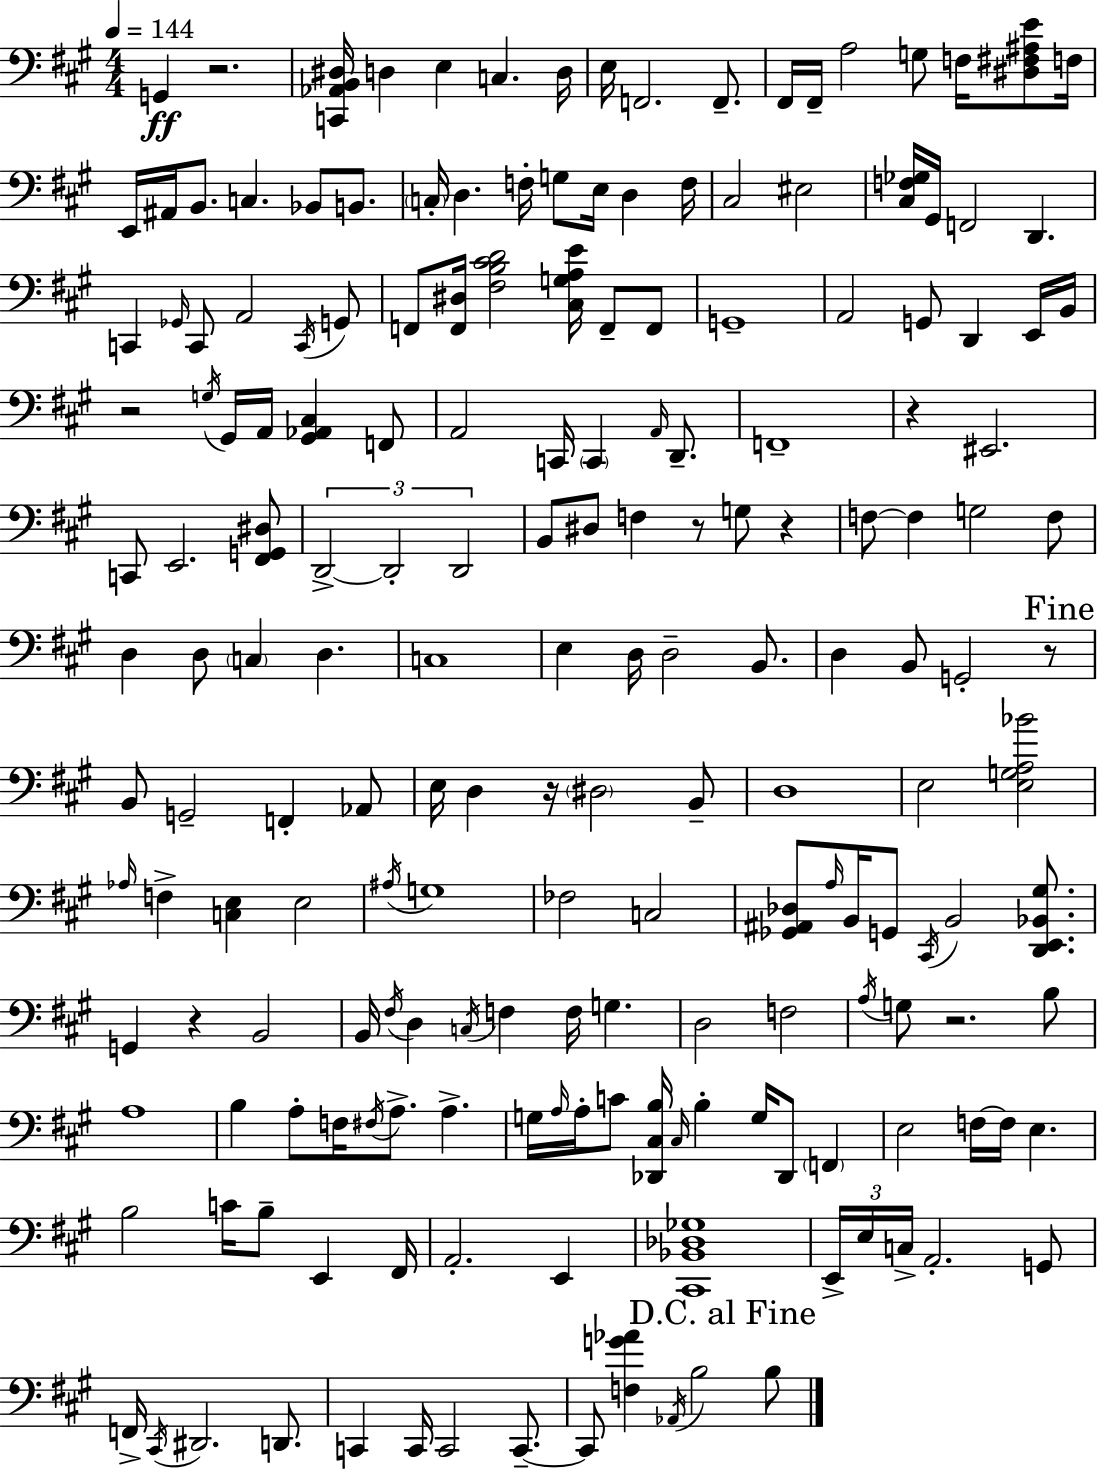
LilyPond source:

{
  \clef bass
  \numericTimeSignature
  \time 4/4
  \key a \major
  \tempo 4 = 144
  g,4\ff r2. | <c, aes, b, dis>16 d4 e4 c4. d16 | e16 f,2. f,8.-- | fis,16 fis,16-- a2 g8 f16 <dis fis ais e'>8 f16 | \break e,16 ais,16 b,8. c4. bes,8 b,8. | \parenthesize c16-. d4. f16-. g8 e16 d4 f16 | cis2 eis2 | <cis f ges>16 gis,16 f,2 d,4. | \break c,4 \grace { ges,16 } c,8 a,2 \acciaccatura { c,16 } g,8 | f,8 <f, dis>16 <fis b cis' d'>2 <cis g a e'>16 f,8-- f,8 | g,1-- | a,2 g,8 d,4 e,16 b,16 | \break r2 \acciaccatura { g16 } gis,16 a,16 <gis, aes, cis>4 f,8 | a,2 c,16 \parenthesize c,4 \grace { a,16 } d,8.-- | f,1-- | r4 eis,2. | \break c,8 e,2. <fis, g, dis>8 | \tuplet 3/2 { d,2->~ d,2-. d,2 } | b,8 dis8 f4 r8 g8 r4 | f8~ f4 g2 f8 | \break d4 d8 \parenthesize c4 d4. | c1 | e4 d16 d2-- b,8. | d4 b,8 g,2-. r8 | \break \once \override Score.RehearsalMark.break-visibility = #begin-of-line-invisible \once \override Score.RehearsalMark.self-alignment-X = #RIGHT \mark "Fine" b,8 g,2-- f,4-. aes,8 | e16 d4 r16 \parenthesize dis2 b,8-- | d1 | e2 <e g a bes'>2 | \break \grace { aes16 } f4-> <c e>4 e2 | \acciaccatura { ais16 } g1 | fes2 c2 | <ges, ais, des>8 \grace { a16 } b,16 g,8 \acciaccatura { cis,16 } b,2 <d, e, bes, gis>8. | \break g,4 r4 b,2 | b,16 \acciaccatura { fis16 } d4 \acciaccatura { c16 } f4 f16 g4. | d2 f2 | \acciaccatura { a16 } g8 r2. b8 | \break a1 | b4 a8-. f16 \acciaccatura { fis16 } a8.-> a4.-> | g16 \grace { a16 } a16-. c'8 <des, cis b>16 \grace { cis16 } b4-. g16 des,8 \parenthesize f,4 | e2 f16~ f16 e4. | \break b2 c'16 b8-- e,4 fis,16 | a,2.-. e,4 | <cis, bes, des ges>1 | \tuplet 3/2 { e,16-> e16 c16-> } a,2.-. g,8 | \break f,16-> \acciaccatura { cis,16 } dis,2. d,8. | c,4 c,16 c,2 c,8.--~ | c,8 <f g' aes'>4 \acciaccatura { aes,16 } b2 b8 | \once \override Score.RehearsalMark.break-visibility = #begin-of-line-invisible \once \override Score.RehearsalMark.self-alignment-X = #RIGHT \mark "D.C. al Fine" \bar "|."
}